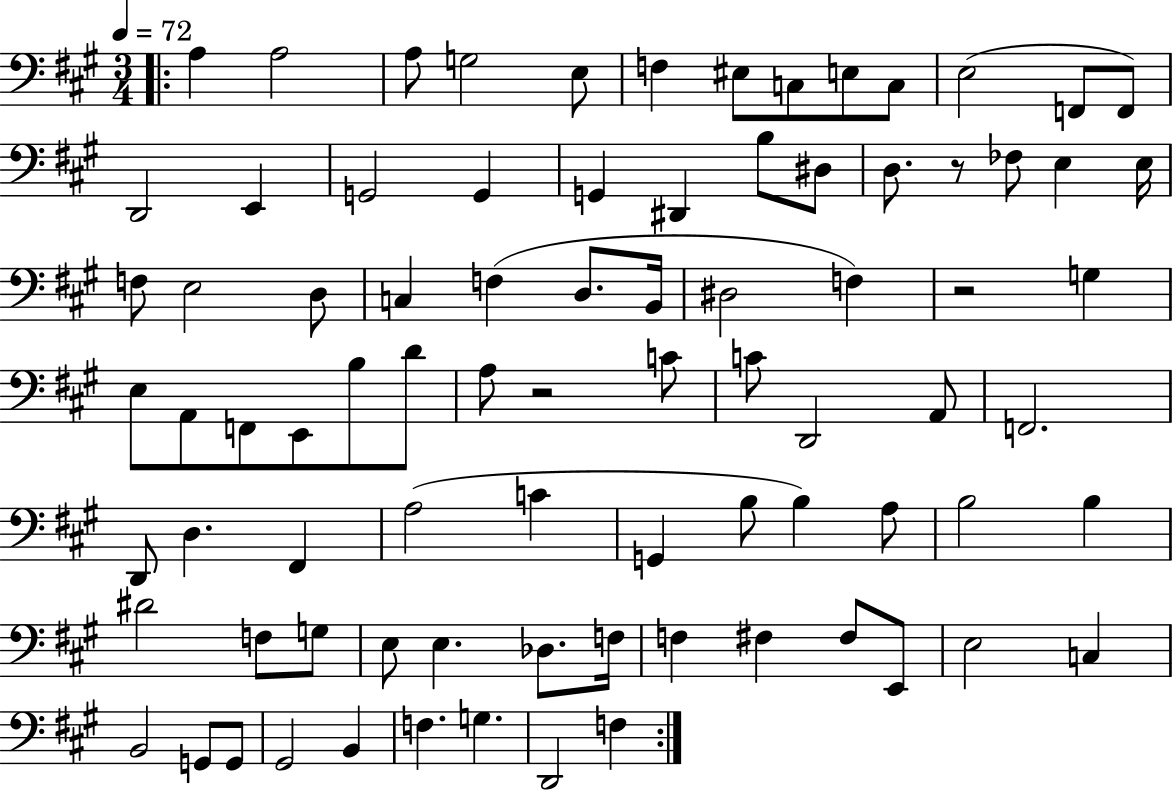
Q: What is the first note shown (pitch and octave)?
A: A3